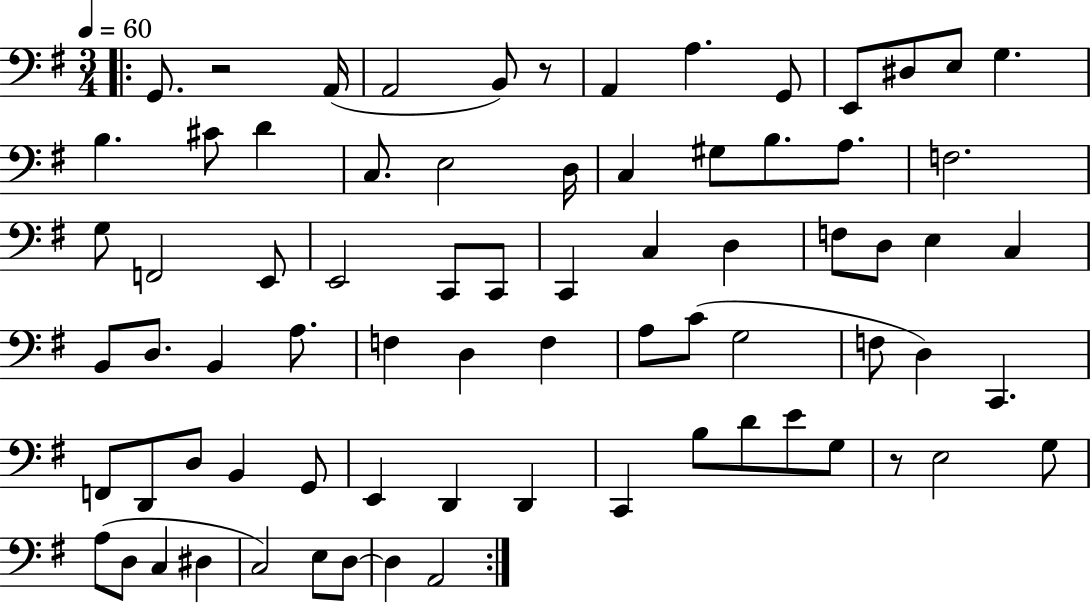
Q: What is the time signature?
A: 3/4